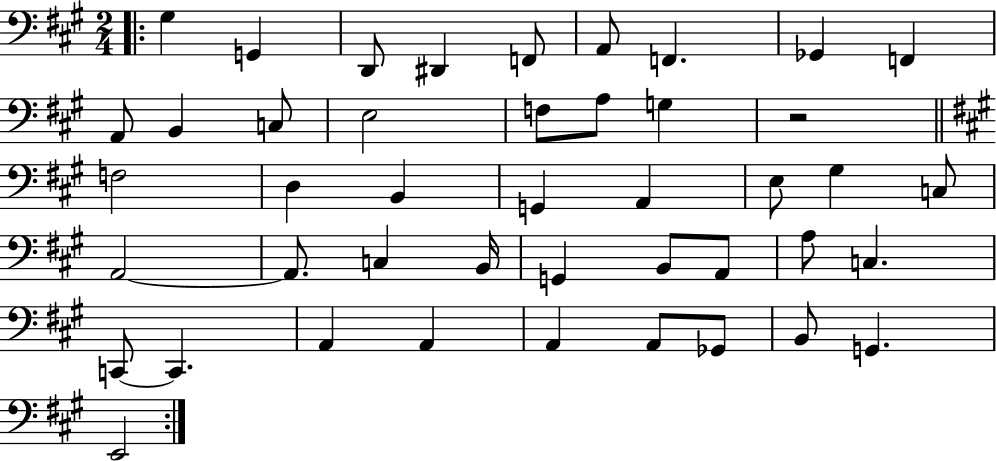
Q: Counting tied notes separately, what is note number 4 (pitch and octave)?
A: D#2